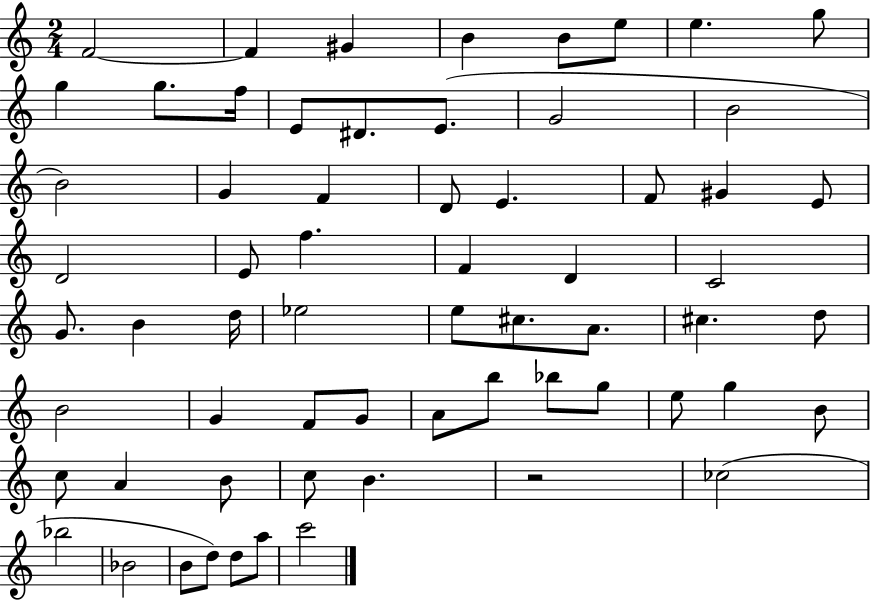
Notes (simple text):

F4/h F4/q G#4/q B4/q B4/e E5/e E5/q. G5/e G5/q G5/e. F5/s E4/e D#4/e. E4/e. G4/h B4/h B4/h G4/q F4/q D4/e E4/q. F4/e G#4/q E4/e D4/h E4/e F5/q. F4/q D4/q C4/h G4/e. B4/q D5/s Eb5/h E5/e C#5/e. A4/e. C#5/q. D5/e B4/h G4/q F4/e G4/e A4/e B5/e Bb5/e G5/e E5/e G5/q B4/e C5/e A4/q B4/e C5/e B4/q. R/h Cb5/h Bb5/h Bb4/h B4/e D5/e D5/e A5/e C6/h